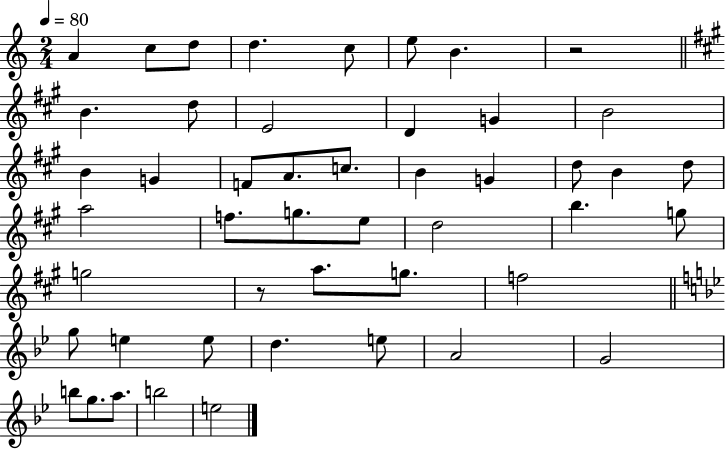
A4/q C5/e D5/e D5/q. C5/e E5/e B4/q. R/h B4/q. D5/e E4/h D4/q G4/q B4/h B4/q G4/q F4/e A4/e. C5/e. B4/q G4/q D5/e B4/q D5/e A5/h F5/e. G5/e. E5/e D5/h B5/q. G5/e G5/h R/e A5/e. G5/e. F5/h G5/e E5/q E5/e D5/q. E5/e A4/h G4/h B5/e G5/e. A5/e. B5/h E5/h